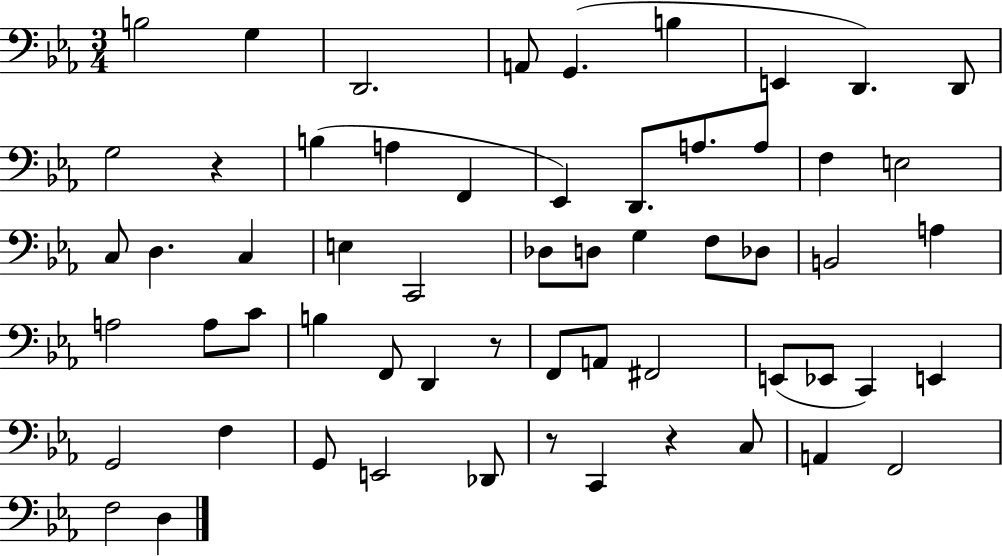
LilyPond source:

{
  \clef bass
  \numericTimeSignature
  \time 3/4
  \key ees \major
  b2 g4 | d,2. | a,8 g,4.( b4 | e,4 d,4.) d,8 | \break g2 r4 | b4( a4 f,4 | ees,4) d,8. a8. a8 | f4 e2 | \break c8 d4. c4 | e4 c,2 | des8 d8 g4 f8 des8 | b,2 a4 | \break a2 a8 c'8 | b4 f,8 d,4 r8 | f,8 a,8 fis,2 | e,8( ees,8 c,4) e,4 | \break g,2 f4 | g,8 e,2 des,8 | r8 c,4 r4 c8 | a,4 f,2 | \break f2 d4 | \bar "|."
}